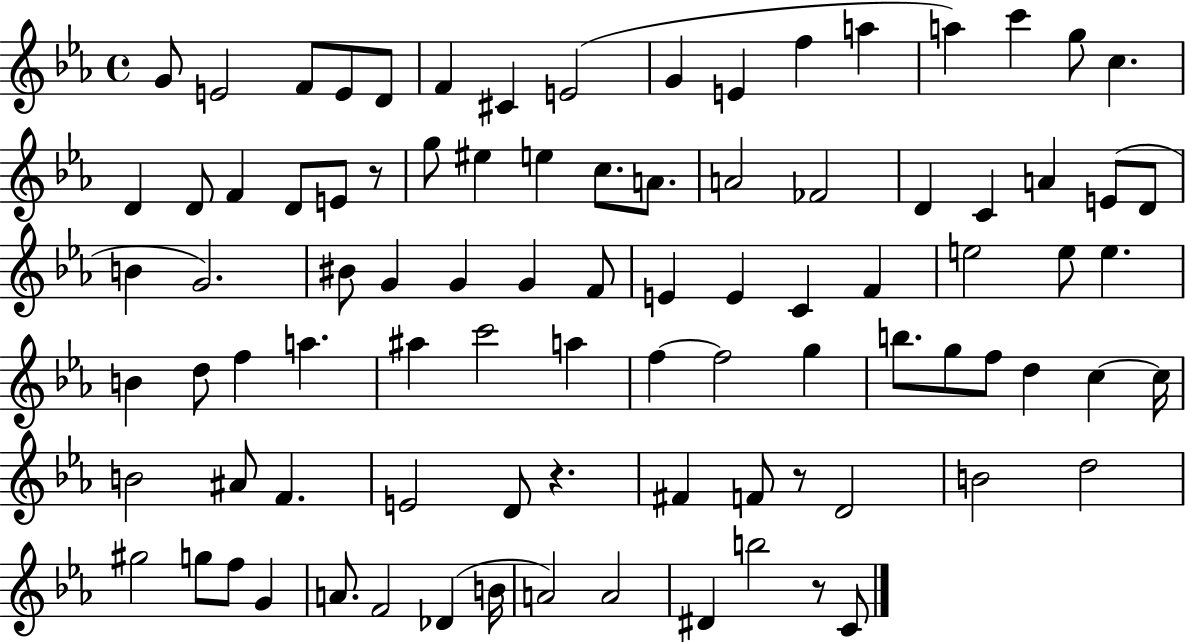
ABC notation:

X:1
T:
M:C
L:1/8
K:Eb
G =E4 F =E D | F2 ^C2 (=E4 | G2 =E2 f2 =a2 | =a2) c'2 g c3 |
D2 D F2 D =E z | g ^e2 =e2 c3/2 =A3/2 | =A4 _F4 | D2 C2 =A2 (=E D |
=B2 G6) | ^B G2 G2 G2 F | =E2 =E2 C2 F2 | =e4 =e =e3 |
=B2 d f2 =a3 | ^a2 c'4 =a2 | f2- f4 g2 | =b3/2 g f d2 c2- c/2 |
=B4 ^A F3 | =E4 D z3 | ^F2 =F z D4 | =B4 d4 |
^g4 =g f =G2 | =A3/2 F4 (_D2 =B/2 | =A4) =A4 | ^D2 =b4 z C |]